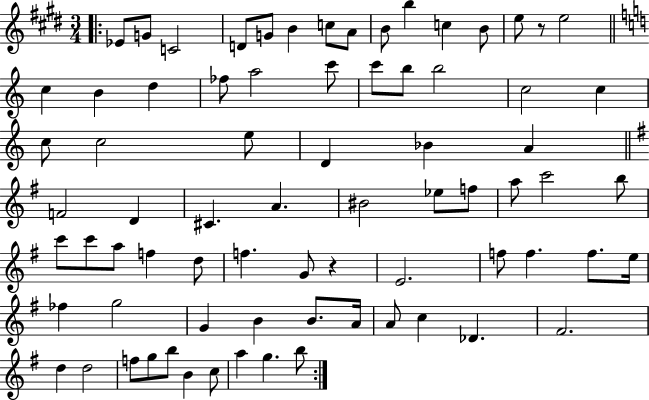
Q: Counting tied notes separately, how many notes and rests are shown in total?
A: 75